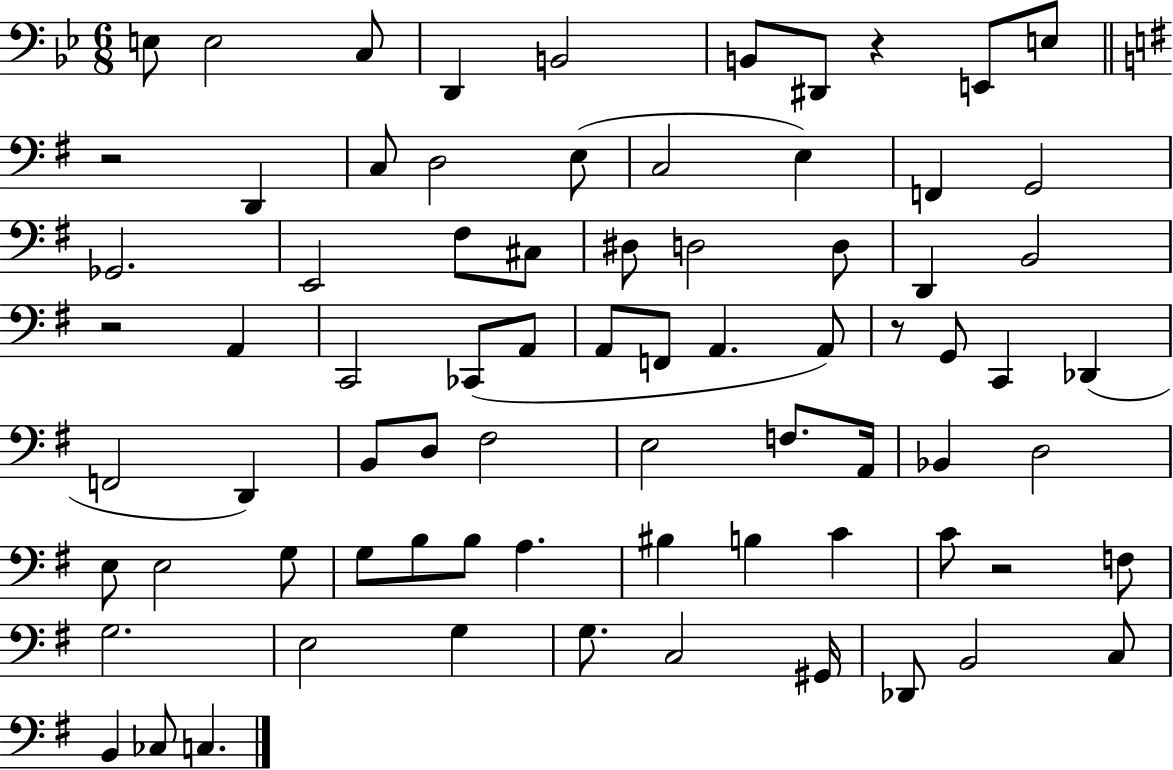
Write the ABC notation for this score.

X:1
T:
M:6/8
L:1/8
K:Bb clef=bass
=E, =E,4 C, | D,,2 =B,,4 | =B,, ^D,, z2 =E,, =E, ||
K:Em clef=bass
z4 D,,2 | C, D,4 (E, | C,4 E,2) | =F,,2 G,,4 |
_G,,6 | E,,4 F, ^C, | ^D, =D,4 =D, | D,,2 B,,4 |
z4 A,,2 | C,,4 (_C,, A,, | A,, =F,, A,,3 A,,) | z G,, C,,2 (_D,,2 |
=F,,4 D,,2) | B,, D, F,4 | E,4 =F,3/2 A,,/2 | _B,,2 D,4 |
E, E,4 G, | G, B, B, A,3 | ^B,2 =B,2 C2 | C z4 =F, |
G,6 | E,4 G,2 | G,3/2 C,4 ^G,,/2 | _D,, B,,4 C, |
B,,2 _C, =C,3 |]